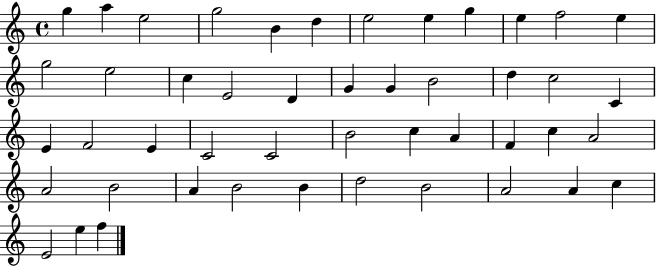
{
  \clef treble
  \time 4/4
  \defaultTimeSignature
  \key c \major
  g''4 a''4 e''2 | g''2 b'4 d''4 | e''2 e''4 g''4 | e''4 f''2 e''4 | \break g''2 e''2 | c''4 e'2 d'4 | g'4 g'4 b'2 | d''4 c''2 c'4 | \break e'4 f'2 e'4 | c'2 c'2 | b'2 c''4 a'4 | f'4 c''4 a'2 | \break a'2 b'2 | a'4 b'2 b'4 | d''2 b'2 | a'2 a'4 c''4 | \break e'2 e''4 f''4 | \bar "|."
}